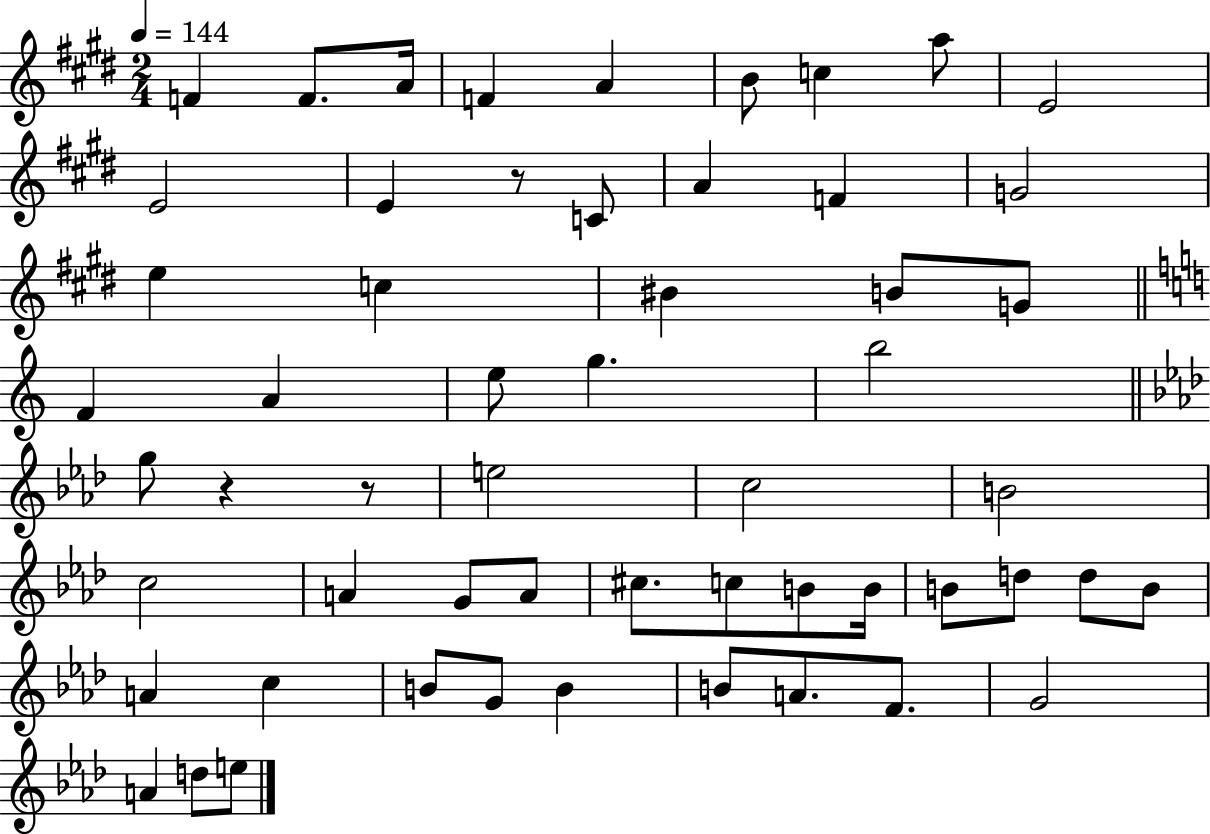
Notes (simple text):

F4/q F4/e. A4/s F4/q A4/q B4/e C5/q A5/e E4/h E4/h E4/q R/e C4/e A4/q F4/q G4/h E5/q C5/q B#4/q B4/e G4/e F4/q A4/q E5/e G5/q. B5/h G5/e R/q R/e E5/h C5/h B4/h C5/h A4/q G4/e A4/e C#5/e. C5/e B4/e B4/s B4/e D5/e D5/e B4/e A4/q C5/q B4/e G4/e B4/q B4/e A4/e. F4/e. G4/h A4/q D5/e E5/e